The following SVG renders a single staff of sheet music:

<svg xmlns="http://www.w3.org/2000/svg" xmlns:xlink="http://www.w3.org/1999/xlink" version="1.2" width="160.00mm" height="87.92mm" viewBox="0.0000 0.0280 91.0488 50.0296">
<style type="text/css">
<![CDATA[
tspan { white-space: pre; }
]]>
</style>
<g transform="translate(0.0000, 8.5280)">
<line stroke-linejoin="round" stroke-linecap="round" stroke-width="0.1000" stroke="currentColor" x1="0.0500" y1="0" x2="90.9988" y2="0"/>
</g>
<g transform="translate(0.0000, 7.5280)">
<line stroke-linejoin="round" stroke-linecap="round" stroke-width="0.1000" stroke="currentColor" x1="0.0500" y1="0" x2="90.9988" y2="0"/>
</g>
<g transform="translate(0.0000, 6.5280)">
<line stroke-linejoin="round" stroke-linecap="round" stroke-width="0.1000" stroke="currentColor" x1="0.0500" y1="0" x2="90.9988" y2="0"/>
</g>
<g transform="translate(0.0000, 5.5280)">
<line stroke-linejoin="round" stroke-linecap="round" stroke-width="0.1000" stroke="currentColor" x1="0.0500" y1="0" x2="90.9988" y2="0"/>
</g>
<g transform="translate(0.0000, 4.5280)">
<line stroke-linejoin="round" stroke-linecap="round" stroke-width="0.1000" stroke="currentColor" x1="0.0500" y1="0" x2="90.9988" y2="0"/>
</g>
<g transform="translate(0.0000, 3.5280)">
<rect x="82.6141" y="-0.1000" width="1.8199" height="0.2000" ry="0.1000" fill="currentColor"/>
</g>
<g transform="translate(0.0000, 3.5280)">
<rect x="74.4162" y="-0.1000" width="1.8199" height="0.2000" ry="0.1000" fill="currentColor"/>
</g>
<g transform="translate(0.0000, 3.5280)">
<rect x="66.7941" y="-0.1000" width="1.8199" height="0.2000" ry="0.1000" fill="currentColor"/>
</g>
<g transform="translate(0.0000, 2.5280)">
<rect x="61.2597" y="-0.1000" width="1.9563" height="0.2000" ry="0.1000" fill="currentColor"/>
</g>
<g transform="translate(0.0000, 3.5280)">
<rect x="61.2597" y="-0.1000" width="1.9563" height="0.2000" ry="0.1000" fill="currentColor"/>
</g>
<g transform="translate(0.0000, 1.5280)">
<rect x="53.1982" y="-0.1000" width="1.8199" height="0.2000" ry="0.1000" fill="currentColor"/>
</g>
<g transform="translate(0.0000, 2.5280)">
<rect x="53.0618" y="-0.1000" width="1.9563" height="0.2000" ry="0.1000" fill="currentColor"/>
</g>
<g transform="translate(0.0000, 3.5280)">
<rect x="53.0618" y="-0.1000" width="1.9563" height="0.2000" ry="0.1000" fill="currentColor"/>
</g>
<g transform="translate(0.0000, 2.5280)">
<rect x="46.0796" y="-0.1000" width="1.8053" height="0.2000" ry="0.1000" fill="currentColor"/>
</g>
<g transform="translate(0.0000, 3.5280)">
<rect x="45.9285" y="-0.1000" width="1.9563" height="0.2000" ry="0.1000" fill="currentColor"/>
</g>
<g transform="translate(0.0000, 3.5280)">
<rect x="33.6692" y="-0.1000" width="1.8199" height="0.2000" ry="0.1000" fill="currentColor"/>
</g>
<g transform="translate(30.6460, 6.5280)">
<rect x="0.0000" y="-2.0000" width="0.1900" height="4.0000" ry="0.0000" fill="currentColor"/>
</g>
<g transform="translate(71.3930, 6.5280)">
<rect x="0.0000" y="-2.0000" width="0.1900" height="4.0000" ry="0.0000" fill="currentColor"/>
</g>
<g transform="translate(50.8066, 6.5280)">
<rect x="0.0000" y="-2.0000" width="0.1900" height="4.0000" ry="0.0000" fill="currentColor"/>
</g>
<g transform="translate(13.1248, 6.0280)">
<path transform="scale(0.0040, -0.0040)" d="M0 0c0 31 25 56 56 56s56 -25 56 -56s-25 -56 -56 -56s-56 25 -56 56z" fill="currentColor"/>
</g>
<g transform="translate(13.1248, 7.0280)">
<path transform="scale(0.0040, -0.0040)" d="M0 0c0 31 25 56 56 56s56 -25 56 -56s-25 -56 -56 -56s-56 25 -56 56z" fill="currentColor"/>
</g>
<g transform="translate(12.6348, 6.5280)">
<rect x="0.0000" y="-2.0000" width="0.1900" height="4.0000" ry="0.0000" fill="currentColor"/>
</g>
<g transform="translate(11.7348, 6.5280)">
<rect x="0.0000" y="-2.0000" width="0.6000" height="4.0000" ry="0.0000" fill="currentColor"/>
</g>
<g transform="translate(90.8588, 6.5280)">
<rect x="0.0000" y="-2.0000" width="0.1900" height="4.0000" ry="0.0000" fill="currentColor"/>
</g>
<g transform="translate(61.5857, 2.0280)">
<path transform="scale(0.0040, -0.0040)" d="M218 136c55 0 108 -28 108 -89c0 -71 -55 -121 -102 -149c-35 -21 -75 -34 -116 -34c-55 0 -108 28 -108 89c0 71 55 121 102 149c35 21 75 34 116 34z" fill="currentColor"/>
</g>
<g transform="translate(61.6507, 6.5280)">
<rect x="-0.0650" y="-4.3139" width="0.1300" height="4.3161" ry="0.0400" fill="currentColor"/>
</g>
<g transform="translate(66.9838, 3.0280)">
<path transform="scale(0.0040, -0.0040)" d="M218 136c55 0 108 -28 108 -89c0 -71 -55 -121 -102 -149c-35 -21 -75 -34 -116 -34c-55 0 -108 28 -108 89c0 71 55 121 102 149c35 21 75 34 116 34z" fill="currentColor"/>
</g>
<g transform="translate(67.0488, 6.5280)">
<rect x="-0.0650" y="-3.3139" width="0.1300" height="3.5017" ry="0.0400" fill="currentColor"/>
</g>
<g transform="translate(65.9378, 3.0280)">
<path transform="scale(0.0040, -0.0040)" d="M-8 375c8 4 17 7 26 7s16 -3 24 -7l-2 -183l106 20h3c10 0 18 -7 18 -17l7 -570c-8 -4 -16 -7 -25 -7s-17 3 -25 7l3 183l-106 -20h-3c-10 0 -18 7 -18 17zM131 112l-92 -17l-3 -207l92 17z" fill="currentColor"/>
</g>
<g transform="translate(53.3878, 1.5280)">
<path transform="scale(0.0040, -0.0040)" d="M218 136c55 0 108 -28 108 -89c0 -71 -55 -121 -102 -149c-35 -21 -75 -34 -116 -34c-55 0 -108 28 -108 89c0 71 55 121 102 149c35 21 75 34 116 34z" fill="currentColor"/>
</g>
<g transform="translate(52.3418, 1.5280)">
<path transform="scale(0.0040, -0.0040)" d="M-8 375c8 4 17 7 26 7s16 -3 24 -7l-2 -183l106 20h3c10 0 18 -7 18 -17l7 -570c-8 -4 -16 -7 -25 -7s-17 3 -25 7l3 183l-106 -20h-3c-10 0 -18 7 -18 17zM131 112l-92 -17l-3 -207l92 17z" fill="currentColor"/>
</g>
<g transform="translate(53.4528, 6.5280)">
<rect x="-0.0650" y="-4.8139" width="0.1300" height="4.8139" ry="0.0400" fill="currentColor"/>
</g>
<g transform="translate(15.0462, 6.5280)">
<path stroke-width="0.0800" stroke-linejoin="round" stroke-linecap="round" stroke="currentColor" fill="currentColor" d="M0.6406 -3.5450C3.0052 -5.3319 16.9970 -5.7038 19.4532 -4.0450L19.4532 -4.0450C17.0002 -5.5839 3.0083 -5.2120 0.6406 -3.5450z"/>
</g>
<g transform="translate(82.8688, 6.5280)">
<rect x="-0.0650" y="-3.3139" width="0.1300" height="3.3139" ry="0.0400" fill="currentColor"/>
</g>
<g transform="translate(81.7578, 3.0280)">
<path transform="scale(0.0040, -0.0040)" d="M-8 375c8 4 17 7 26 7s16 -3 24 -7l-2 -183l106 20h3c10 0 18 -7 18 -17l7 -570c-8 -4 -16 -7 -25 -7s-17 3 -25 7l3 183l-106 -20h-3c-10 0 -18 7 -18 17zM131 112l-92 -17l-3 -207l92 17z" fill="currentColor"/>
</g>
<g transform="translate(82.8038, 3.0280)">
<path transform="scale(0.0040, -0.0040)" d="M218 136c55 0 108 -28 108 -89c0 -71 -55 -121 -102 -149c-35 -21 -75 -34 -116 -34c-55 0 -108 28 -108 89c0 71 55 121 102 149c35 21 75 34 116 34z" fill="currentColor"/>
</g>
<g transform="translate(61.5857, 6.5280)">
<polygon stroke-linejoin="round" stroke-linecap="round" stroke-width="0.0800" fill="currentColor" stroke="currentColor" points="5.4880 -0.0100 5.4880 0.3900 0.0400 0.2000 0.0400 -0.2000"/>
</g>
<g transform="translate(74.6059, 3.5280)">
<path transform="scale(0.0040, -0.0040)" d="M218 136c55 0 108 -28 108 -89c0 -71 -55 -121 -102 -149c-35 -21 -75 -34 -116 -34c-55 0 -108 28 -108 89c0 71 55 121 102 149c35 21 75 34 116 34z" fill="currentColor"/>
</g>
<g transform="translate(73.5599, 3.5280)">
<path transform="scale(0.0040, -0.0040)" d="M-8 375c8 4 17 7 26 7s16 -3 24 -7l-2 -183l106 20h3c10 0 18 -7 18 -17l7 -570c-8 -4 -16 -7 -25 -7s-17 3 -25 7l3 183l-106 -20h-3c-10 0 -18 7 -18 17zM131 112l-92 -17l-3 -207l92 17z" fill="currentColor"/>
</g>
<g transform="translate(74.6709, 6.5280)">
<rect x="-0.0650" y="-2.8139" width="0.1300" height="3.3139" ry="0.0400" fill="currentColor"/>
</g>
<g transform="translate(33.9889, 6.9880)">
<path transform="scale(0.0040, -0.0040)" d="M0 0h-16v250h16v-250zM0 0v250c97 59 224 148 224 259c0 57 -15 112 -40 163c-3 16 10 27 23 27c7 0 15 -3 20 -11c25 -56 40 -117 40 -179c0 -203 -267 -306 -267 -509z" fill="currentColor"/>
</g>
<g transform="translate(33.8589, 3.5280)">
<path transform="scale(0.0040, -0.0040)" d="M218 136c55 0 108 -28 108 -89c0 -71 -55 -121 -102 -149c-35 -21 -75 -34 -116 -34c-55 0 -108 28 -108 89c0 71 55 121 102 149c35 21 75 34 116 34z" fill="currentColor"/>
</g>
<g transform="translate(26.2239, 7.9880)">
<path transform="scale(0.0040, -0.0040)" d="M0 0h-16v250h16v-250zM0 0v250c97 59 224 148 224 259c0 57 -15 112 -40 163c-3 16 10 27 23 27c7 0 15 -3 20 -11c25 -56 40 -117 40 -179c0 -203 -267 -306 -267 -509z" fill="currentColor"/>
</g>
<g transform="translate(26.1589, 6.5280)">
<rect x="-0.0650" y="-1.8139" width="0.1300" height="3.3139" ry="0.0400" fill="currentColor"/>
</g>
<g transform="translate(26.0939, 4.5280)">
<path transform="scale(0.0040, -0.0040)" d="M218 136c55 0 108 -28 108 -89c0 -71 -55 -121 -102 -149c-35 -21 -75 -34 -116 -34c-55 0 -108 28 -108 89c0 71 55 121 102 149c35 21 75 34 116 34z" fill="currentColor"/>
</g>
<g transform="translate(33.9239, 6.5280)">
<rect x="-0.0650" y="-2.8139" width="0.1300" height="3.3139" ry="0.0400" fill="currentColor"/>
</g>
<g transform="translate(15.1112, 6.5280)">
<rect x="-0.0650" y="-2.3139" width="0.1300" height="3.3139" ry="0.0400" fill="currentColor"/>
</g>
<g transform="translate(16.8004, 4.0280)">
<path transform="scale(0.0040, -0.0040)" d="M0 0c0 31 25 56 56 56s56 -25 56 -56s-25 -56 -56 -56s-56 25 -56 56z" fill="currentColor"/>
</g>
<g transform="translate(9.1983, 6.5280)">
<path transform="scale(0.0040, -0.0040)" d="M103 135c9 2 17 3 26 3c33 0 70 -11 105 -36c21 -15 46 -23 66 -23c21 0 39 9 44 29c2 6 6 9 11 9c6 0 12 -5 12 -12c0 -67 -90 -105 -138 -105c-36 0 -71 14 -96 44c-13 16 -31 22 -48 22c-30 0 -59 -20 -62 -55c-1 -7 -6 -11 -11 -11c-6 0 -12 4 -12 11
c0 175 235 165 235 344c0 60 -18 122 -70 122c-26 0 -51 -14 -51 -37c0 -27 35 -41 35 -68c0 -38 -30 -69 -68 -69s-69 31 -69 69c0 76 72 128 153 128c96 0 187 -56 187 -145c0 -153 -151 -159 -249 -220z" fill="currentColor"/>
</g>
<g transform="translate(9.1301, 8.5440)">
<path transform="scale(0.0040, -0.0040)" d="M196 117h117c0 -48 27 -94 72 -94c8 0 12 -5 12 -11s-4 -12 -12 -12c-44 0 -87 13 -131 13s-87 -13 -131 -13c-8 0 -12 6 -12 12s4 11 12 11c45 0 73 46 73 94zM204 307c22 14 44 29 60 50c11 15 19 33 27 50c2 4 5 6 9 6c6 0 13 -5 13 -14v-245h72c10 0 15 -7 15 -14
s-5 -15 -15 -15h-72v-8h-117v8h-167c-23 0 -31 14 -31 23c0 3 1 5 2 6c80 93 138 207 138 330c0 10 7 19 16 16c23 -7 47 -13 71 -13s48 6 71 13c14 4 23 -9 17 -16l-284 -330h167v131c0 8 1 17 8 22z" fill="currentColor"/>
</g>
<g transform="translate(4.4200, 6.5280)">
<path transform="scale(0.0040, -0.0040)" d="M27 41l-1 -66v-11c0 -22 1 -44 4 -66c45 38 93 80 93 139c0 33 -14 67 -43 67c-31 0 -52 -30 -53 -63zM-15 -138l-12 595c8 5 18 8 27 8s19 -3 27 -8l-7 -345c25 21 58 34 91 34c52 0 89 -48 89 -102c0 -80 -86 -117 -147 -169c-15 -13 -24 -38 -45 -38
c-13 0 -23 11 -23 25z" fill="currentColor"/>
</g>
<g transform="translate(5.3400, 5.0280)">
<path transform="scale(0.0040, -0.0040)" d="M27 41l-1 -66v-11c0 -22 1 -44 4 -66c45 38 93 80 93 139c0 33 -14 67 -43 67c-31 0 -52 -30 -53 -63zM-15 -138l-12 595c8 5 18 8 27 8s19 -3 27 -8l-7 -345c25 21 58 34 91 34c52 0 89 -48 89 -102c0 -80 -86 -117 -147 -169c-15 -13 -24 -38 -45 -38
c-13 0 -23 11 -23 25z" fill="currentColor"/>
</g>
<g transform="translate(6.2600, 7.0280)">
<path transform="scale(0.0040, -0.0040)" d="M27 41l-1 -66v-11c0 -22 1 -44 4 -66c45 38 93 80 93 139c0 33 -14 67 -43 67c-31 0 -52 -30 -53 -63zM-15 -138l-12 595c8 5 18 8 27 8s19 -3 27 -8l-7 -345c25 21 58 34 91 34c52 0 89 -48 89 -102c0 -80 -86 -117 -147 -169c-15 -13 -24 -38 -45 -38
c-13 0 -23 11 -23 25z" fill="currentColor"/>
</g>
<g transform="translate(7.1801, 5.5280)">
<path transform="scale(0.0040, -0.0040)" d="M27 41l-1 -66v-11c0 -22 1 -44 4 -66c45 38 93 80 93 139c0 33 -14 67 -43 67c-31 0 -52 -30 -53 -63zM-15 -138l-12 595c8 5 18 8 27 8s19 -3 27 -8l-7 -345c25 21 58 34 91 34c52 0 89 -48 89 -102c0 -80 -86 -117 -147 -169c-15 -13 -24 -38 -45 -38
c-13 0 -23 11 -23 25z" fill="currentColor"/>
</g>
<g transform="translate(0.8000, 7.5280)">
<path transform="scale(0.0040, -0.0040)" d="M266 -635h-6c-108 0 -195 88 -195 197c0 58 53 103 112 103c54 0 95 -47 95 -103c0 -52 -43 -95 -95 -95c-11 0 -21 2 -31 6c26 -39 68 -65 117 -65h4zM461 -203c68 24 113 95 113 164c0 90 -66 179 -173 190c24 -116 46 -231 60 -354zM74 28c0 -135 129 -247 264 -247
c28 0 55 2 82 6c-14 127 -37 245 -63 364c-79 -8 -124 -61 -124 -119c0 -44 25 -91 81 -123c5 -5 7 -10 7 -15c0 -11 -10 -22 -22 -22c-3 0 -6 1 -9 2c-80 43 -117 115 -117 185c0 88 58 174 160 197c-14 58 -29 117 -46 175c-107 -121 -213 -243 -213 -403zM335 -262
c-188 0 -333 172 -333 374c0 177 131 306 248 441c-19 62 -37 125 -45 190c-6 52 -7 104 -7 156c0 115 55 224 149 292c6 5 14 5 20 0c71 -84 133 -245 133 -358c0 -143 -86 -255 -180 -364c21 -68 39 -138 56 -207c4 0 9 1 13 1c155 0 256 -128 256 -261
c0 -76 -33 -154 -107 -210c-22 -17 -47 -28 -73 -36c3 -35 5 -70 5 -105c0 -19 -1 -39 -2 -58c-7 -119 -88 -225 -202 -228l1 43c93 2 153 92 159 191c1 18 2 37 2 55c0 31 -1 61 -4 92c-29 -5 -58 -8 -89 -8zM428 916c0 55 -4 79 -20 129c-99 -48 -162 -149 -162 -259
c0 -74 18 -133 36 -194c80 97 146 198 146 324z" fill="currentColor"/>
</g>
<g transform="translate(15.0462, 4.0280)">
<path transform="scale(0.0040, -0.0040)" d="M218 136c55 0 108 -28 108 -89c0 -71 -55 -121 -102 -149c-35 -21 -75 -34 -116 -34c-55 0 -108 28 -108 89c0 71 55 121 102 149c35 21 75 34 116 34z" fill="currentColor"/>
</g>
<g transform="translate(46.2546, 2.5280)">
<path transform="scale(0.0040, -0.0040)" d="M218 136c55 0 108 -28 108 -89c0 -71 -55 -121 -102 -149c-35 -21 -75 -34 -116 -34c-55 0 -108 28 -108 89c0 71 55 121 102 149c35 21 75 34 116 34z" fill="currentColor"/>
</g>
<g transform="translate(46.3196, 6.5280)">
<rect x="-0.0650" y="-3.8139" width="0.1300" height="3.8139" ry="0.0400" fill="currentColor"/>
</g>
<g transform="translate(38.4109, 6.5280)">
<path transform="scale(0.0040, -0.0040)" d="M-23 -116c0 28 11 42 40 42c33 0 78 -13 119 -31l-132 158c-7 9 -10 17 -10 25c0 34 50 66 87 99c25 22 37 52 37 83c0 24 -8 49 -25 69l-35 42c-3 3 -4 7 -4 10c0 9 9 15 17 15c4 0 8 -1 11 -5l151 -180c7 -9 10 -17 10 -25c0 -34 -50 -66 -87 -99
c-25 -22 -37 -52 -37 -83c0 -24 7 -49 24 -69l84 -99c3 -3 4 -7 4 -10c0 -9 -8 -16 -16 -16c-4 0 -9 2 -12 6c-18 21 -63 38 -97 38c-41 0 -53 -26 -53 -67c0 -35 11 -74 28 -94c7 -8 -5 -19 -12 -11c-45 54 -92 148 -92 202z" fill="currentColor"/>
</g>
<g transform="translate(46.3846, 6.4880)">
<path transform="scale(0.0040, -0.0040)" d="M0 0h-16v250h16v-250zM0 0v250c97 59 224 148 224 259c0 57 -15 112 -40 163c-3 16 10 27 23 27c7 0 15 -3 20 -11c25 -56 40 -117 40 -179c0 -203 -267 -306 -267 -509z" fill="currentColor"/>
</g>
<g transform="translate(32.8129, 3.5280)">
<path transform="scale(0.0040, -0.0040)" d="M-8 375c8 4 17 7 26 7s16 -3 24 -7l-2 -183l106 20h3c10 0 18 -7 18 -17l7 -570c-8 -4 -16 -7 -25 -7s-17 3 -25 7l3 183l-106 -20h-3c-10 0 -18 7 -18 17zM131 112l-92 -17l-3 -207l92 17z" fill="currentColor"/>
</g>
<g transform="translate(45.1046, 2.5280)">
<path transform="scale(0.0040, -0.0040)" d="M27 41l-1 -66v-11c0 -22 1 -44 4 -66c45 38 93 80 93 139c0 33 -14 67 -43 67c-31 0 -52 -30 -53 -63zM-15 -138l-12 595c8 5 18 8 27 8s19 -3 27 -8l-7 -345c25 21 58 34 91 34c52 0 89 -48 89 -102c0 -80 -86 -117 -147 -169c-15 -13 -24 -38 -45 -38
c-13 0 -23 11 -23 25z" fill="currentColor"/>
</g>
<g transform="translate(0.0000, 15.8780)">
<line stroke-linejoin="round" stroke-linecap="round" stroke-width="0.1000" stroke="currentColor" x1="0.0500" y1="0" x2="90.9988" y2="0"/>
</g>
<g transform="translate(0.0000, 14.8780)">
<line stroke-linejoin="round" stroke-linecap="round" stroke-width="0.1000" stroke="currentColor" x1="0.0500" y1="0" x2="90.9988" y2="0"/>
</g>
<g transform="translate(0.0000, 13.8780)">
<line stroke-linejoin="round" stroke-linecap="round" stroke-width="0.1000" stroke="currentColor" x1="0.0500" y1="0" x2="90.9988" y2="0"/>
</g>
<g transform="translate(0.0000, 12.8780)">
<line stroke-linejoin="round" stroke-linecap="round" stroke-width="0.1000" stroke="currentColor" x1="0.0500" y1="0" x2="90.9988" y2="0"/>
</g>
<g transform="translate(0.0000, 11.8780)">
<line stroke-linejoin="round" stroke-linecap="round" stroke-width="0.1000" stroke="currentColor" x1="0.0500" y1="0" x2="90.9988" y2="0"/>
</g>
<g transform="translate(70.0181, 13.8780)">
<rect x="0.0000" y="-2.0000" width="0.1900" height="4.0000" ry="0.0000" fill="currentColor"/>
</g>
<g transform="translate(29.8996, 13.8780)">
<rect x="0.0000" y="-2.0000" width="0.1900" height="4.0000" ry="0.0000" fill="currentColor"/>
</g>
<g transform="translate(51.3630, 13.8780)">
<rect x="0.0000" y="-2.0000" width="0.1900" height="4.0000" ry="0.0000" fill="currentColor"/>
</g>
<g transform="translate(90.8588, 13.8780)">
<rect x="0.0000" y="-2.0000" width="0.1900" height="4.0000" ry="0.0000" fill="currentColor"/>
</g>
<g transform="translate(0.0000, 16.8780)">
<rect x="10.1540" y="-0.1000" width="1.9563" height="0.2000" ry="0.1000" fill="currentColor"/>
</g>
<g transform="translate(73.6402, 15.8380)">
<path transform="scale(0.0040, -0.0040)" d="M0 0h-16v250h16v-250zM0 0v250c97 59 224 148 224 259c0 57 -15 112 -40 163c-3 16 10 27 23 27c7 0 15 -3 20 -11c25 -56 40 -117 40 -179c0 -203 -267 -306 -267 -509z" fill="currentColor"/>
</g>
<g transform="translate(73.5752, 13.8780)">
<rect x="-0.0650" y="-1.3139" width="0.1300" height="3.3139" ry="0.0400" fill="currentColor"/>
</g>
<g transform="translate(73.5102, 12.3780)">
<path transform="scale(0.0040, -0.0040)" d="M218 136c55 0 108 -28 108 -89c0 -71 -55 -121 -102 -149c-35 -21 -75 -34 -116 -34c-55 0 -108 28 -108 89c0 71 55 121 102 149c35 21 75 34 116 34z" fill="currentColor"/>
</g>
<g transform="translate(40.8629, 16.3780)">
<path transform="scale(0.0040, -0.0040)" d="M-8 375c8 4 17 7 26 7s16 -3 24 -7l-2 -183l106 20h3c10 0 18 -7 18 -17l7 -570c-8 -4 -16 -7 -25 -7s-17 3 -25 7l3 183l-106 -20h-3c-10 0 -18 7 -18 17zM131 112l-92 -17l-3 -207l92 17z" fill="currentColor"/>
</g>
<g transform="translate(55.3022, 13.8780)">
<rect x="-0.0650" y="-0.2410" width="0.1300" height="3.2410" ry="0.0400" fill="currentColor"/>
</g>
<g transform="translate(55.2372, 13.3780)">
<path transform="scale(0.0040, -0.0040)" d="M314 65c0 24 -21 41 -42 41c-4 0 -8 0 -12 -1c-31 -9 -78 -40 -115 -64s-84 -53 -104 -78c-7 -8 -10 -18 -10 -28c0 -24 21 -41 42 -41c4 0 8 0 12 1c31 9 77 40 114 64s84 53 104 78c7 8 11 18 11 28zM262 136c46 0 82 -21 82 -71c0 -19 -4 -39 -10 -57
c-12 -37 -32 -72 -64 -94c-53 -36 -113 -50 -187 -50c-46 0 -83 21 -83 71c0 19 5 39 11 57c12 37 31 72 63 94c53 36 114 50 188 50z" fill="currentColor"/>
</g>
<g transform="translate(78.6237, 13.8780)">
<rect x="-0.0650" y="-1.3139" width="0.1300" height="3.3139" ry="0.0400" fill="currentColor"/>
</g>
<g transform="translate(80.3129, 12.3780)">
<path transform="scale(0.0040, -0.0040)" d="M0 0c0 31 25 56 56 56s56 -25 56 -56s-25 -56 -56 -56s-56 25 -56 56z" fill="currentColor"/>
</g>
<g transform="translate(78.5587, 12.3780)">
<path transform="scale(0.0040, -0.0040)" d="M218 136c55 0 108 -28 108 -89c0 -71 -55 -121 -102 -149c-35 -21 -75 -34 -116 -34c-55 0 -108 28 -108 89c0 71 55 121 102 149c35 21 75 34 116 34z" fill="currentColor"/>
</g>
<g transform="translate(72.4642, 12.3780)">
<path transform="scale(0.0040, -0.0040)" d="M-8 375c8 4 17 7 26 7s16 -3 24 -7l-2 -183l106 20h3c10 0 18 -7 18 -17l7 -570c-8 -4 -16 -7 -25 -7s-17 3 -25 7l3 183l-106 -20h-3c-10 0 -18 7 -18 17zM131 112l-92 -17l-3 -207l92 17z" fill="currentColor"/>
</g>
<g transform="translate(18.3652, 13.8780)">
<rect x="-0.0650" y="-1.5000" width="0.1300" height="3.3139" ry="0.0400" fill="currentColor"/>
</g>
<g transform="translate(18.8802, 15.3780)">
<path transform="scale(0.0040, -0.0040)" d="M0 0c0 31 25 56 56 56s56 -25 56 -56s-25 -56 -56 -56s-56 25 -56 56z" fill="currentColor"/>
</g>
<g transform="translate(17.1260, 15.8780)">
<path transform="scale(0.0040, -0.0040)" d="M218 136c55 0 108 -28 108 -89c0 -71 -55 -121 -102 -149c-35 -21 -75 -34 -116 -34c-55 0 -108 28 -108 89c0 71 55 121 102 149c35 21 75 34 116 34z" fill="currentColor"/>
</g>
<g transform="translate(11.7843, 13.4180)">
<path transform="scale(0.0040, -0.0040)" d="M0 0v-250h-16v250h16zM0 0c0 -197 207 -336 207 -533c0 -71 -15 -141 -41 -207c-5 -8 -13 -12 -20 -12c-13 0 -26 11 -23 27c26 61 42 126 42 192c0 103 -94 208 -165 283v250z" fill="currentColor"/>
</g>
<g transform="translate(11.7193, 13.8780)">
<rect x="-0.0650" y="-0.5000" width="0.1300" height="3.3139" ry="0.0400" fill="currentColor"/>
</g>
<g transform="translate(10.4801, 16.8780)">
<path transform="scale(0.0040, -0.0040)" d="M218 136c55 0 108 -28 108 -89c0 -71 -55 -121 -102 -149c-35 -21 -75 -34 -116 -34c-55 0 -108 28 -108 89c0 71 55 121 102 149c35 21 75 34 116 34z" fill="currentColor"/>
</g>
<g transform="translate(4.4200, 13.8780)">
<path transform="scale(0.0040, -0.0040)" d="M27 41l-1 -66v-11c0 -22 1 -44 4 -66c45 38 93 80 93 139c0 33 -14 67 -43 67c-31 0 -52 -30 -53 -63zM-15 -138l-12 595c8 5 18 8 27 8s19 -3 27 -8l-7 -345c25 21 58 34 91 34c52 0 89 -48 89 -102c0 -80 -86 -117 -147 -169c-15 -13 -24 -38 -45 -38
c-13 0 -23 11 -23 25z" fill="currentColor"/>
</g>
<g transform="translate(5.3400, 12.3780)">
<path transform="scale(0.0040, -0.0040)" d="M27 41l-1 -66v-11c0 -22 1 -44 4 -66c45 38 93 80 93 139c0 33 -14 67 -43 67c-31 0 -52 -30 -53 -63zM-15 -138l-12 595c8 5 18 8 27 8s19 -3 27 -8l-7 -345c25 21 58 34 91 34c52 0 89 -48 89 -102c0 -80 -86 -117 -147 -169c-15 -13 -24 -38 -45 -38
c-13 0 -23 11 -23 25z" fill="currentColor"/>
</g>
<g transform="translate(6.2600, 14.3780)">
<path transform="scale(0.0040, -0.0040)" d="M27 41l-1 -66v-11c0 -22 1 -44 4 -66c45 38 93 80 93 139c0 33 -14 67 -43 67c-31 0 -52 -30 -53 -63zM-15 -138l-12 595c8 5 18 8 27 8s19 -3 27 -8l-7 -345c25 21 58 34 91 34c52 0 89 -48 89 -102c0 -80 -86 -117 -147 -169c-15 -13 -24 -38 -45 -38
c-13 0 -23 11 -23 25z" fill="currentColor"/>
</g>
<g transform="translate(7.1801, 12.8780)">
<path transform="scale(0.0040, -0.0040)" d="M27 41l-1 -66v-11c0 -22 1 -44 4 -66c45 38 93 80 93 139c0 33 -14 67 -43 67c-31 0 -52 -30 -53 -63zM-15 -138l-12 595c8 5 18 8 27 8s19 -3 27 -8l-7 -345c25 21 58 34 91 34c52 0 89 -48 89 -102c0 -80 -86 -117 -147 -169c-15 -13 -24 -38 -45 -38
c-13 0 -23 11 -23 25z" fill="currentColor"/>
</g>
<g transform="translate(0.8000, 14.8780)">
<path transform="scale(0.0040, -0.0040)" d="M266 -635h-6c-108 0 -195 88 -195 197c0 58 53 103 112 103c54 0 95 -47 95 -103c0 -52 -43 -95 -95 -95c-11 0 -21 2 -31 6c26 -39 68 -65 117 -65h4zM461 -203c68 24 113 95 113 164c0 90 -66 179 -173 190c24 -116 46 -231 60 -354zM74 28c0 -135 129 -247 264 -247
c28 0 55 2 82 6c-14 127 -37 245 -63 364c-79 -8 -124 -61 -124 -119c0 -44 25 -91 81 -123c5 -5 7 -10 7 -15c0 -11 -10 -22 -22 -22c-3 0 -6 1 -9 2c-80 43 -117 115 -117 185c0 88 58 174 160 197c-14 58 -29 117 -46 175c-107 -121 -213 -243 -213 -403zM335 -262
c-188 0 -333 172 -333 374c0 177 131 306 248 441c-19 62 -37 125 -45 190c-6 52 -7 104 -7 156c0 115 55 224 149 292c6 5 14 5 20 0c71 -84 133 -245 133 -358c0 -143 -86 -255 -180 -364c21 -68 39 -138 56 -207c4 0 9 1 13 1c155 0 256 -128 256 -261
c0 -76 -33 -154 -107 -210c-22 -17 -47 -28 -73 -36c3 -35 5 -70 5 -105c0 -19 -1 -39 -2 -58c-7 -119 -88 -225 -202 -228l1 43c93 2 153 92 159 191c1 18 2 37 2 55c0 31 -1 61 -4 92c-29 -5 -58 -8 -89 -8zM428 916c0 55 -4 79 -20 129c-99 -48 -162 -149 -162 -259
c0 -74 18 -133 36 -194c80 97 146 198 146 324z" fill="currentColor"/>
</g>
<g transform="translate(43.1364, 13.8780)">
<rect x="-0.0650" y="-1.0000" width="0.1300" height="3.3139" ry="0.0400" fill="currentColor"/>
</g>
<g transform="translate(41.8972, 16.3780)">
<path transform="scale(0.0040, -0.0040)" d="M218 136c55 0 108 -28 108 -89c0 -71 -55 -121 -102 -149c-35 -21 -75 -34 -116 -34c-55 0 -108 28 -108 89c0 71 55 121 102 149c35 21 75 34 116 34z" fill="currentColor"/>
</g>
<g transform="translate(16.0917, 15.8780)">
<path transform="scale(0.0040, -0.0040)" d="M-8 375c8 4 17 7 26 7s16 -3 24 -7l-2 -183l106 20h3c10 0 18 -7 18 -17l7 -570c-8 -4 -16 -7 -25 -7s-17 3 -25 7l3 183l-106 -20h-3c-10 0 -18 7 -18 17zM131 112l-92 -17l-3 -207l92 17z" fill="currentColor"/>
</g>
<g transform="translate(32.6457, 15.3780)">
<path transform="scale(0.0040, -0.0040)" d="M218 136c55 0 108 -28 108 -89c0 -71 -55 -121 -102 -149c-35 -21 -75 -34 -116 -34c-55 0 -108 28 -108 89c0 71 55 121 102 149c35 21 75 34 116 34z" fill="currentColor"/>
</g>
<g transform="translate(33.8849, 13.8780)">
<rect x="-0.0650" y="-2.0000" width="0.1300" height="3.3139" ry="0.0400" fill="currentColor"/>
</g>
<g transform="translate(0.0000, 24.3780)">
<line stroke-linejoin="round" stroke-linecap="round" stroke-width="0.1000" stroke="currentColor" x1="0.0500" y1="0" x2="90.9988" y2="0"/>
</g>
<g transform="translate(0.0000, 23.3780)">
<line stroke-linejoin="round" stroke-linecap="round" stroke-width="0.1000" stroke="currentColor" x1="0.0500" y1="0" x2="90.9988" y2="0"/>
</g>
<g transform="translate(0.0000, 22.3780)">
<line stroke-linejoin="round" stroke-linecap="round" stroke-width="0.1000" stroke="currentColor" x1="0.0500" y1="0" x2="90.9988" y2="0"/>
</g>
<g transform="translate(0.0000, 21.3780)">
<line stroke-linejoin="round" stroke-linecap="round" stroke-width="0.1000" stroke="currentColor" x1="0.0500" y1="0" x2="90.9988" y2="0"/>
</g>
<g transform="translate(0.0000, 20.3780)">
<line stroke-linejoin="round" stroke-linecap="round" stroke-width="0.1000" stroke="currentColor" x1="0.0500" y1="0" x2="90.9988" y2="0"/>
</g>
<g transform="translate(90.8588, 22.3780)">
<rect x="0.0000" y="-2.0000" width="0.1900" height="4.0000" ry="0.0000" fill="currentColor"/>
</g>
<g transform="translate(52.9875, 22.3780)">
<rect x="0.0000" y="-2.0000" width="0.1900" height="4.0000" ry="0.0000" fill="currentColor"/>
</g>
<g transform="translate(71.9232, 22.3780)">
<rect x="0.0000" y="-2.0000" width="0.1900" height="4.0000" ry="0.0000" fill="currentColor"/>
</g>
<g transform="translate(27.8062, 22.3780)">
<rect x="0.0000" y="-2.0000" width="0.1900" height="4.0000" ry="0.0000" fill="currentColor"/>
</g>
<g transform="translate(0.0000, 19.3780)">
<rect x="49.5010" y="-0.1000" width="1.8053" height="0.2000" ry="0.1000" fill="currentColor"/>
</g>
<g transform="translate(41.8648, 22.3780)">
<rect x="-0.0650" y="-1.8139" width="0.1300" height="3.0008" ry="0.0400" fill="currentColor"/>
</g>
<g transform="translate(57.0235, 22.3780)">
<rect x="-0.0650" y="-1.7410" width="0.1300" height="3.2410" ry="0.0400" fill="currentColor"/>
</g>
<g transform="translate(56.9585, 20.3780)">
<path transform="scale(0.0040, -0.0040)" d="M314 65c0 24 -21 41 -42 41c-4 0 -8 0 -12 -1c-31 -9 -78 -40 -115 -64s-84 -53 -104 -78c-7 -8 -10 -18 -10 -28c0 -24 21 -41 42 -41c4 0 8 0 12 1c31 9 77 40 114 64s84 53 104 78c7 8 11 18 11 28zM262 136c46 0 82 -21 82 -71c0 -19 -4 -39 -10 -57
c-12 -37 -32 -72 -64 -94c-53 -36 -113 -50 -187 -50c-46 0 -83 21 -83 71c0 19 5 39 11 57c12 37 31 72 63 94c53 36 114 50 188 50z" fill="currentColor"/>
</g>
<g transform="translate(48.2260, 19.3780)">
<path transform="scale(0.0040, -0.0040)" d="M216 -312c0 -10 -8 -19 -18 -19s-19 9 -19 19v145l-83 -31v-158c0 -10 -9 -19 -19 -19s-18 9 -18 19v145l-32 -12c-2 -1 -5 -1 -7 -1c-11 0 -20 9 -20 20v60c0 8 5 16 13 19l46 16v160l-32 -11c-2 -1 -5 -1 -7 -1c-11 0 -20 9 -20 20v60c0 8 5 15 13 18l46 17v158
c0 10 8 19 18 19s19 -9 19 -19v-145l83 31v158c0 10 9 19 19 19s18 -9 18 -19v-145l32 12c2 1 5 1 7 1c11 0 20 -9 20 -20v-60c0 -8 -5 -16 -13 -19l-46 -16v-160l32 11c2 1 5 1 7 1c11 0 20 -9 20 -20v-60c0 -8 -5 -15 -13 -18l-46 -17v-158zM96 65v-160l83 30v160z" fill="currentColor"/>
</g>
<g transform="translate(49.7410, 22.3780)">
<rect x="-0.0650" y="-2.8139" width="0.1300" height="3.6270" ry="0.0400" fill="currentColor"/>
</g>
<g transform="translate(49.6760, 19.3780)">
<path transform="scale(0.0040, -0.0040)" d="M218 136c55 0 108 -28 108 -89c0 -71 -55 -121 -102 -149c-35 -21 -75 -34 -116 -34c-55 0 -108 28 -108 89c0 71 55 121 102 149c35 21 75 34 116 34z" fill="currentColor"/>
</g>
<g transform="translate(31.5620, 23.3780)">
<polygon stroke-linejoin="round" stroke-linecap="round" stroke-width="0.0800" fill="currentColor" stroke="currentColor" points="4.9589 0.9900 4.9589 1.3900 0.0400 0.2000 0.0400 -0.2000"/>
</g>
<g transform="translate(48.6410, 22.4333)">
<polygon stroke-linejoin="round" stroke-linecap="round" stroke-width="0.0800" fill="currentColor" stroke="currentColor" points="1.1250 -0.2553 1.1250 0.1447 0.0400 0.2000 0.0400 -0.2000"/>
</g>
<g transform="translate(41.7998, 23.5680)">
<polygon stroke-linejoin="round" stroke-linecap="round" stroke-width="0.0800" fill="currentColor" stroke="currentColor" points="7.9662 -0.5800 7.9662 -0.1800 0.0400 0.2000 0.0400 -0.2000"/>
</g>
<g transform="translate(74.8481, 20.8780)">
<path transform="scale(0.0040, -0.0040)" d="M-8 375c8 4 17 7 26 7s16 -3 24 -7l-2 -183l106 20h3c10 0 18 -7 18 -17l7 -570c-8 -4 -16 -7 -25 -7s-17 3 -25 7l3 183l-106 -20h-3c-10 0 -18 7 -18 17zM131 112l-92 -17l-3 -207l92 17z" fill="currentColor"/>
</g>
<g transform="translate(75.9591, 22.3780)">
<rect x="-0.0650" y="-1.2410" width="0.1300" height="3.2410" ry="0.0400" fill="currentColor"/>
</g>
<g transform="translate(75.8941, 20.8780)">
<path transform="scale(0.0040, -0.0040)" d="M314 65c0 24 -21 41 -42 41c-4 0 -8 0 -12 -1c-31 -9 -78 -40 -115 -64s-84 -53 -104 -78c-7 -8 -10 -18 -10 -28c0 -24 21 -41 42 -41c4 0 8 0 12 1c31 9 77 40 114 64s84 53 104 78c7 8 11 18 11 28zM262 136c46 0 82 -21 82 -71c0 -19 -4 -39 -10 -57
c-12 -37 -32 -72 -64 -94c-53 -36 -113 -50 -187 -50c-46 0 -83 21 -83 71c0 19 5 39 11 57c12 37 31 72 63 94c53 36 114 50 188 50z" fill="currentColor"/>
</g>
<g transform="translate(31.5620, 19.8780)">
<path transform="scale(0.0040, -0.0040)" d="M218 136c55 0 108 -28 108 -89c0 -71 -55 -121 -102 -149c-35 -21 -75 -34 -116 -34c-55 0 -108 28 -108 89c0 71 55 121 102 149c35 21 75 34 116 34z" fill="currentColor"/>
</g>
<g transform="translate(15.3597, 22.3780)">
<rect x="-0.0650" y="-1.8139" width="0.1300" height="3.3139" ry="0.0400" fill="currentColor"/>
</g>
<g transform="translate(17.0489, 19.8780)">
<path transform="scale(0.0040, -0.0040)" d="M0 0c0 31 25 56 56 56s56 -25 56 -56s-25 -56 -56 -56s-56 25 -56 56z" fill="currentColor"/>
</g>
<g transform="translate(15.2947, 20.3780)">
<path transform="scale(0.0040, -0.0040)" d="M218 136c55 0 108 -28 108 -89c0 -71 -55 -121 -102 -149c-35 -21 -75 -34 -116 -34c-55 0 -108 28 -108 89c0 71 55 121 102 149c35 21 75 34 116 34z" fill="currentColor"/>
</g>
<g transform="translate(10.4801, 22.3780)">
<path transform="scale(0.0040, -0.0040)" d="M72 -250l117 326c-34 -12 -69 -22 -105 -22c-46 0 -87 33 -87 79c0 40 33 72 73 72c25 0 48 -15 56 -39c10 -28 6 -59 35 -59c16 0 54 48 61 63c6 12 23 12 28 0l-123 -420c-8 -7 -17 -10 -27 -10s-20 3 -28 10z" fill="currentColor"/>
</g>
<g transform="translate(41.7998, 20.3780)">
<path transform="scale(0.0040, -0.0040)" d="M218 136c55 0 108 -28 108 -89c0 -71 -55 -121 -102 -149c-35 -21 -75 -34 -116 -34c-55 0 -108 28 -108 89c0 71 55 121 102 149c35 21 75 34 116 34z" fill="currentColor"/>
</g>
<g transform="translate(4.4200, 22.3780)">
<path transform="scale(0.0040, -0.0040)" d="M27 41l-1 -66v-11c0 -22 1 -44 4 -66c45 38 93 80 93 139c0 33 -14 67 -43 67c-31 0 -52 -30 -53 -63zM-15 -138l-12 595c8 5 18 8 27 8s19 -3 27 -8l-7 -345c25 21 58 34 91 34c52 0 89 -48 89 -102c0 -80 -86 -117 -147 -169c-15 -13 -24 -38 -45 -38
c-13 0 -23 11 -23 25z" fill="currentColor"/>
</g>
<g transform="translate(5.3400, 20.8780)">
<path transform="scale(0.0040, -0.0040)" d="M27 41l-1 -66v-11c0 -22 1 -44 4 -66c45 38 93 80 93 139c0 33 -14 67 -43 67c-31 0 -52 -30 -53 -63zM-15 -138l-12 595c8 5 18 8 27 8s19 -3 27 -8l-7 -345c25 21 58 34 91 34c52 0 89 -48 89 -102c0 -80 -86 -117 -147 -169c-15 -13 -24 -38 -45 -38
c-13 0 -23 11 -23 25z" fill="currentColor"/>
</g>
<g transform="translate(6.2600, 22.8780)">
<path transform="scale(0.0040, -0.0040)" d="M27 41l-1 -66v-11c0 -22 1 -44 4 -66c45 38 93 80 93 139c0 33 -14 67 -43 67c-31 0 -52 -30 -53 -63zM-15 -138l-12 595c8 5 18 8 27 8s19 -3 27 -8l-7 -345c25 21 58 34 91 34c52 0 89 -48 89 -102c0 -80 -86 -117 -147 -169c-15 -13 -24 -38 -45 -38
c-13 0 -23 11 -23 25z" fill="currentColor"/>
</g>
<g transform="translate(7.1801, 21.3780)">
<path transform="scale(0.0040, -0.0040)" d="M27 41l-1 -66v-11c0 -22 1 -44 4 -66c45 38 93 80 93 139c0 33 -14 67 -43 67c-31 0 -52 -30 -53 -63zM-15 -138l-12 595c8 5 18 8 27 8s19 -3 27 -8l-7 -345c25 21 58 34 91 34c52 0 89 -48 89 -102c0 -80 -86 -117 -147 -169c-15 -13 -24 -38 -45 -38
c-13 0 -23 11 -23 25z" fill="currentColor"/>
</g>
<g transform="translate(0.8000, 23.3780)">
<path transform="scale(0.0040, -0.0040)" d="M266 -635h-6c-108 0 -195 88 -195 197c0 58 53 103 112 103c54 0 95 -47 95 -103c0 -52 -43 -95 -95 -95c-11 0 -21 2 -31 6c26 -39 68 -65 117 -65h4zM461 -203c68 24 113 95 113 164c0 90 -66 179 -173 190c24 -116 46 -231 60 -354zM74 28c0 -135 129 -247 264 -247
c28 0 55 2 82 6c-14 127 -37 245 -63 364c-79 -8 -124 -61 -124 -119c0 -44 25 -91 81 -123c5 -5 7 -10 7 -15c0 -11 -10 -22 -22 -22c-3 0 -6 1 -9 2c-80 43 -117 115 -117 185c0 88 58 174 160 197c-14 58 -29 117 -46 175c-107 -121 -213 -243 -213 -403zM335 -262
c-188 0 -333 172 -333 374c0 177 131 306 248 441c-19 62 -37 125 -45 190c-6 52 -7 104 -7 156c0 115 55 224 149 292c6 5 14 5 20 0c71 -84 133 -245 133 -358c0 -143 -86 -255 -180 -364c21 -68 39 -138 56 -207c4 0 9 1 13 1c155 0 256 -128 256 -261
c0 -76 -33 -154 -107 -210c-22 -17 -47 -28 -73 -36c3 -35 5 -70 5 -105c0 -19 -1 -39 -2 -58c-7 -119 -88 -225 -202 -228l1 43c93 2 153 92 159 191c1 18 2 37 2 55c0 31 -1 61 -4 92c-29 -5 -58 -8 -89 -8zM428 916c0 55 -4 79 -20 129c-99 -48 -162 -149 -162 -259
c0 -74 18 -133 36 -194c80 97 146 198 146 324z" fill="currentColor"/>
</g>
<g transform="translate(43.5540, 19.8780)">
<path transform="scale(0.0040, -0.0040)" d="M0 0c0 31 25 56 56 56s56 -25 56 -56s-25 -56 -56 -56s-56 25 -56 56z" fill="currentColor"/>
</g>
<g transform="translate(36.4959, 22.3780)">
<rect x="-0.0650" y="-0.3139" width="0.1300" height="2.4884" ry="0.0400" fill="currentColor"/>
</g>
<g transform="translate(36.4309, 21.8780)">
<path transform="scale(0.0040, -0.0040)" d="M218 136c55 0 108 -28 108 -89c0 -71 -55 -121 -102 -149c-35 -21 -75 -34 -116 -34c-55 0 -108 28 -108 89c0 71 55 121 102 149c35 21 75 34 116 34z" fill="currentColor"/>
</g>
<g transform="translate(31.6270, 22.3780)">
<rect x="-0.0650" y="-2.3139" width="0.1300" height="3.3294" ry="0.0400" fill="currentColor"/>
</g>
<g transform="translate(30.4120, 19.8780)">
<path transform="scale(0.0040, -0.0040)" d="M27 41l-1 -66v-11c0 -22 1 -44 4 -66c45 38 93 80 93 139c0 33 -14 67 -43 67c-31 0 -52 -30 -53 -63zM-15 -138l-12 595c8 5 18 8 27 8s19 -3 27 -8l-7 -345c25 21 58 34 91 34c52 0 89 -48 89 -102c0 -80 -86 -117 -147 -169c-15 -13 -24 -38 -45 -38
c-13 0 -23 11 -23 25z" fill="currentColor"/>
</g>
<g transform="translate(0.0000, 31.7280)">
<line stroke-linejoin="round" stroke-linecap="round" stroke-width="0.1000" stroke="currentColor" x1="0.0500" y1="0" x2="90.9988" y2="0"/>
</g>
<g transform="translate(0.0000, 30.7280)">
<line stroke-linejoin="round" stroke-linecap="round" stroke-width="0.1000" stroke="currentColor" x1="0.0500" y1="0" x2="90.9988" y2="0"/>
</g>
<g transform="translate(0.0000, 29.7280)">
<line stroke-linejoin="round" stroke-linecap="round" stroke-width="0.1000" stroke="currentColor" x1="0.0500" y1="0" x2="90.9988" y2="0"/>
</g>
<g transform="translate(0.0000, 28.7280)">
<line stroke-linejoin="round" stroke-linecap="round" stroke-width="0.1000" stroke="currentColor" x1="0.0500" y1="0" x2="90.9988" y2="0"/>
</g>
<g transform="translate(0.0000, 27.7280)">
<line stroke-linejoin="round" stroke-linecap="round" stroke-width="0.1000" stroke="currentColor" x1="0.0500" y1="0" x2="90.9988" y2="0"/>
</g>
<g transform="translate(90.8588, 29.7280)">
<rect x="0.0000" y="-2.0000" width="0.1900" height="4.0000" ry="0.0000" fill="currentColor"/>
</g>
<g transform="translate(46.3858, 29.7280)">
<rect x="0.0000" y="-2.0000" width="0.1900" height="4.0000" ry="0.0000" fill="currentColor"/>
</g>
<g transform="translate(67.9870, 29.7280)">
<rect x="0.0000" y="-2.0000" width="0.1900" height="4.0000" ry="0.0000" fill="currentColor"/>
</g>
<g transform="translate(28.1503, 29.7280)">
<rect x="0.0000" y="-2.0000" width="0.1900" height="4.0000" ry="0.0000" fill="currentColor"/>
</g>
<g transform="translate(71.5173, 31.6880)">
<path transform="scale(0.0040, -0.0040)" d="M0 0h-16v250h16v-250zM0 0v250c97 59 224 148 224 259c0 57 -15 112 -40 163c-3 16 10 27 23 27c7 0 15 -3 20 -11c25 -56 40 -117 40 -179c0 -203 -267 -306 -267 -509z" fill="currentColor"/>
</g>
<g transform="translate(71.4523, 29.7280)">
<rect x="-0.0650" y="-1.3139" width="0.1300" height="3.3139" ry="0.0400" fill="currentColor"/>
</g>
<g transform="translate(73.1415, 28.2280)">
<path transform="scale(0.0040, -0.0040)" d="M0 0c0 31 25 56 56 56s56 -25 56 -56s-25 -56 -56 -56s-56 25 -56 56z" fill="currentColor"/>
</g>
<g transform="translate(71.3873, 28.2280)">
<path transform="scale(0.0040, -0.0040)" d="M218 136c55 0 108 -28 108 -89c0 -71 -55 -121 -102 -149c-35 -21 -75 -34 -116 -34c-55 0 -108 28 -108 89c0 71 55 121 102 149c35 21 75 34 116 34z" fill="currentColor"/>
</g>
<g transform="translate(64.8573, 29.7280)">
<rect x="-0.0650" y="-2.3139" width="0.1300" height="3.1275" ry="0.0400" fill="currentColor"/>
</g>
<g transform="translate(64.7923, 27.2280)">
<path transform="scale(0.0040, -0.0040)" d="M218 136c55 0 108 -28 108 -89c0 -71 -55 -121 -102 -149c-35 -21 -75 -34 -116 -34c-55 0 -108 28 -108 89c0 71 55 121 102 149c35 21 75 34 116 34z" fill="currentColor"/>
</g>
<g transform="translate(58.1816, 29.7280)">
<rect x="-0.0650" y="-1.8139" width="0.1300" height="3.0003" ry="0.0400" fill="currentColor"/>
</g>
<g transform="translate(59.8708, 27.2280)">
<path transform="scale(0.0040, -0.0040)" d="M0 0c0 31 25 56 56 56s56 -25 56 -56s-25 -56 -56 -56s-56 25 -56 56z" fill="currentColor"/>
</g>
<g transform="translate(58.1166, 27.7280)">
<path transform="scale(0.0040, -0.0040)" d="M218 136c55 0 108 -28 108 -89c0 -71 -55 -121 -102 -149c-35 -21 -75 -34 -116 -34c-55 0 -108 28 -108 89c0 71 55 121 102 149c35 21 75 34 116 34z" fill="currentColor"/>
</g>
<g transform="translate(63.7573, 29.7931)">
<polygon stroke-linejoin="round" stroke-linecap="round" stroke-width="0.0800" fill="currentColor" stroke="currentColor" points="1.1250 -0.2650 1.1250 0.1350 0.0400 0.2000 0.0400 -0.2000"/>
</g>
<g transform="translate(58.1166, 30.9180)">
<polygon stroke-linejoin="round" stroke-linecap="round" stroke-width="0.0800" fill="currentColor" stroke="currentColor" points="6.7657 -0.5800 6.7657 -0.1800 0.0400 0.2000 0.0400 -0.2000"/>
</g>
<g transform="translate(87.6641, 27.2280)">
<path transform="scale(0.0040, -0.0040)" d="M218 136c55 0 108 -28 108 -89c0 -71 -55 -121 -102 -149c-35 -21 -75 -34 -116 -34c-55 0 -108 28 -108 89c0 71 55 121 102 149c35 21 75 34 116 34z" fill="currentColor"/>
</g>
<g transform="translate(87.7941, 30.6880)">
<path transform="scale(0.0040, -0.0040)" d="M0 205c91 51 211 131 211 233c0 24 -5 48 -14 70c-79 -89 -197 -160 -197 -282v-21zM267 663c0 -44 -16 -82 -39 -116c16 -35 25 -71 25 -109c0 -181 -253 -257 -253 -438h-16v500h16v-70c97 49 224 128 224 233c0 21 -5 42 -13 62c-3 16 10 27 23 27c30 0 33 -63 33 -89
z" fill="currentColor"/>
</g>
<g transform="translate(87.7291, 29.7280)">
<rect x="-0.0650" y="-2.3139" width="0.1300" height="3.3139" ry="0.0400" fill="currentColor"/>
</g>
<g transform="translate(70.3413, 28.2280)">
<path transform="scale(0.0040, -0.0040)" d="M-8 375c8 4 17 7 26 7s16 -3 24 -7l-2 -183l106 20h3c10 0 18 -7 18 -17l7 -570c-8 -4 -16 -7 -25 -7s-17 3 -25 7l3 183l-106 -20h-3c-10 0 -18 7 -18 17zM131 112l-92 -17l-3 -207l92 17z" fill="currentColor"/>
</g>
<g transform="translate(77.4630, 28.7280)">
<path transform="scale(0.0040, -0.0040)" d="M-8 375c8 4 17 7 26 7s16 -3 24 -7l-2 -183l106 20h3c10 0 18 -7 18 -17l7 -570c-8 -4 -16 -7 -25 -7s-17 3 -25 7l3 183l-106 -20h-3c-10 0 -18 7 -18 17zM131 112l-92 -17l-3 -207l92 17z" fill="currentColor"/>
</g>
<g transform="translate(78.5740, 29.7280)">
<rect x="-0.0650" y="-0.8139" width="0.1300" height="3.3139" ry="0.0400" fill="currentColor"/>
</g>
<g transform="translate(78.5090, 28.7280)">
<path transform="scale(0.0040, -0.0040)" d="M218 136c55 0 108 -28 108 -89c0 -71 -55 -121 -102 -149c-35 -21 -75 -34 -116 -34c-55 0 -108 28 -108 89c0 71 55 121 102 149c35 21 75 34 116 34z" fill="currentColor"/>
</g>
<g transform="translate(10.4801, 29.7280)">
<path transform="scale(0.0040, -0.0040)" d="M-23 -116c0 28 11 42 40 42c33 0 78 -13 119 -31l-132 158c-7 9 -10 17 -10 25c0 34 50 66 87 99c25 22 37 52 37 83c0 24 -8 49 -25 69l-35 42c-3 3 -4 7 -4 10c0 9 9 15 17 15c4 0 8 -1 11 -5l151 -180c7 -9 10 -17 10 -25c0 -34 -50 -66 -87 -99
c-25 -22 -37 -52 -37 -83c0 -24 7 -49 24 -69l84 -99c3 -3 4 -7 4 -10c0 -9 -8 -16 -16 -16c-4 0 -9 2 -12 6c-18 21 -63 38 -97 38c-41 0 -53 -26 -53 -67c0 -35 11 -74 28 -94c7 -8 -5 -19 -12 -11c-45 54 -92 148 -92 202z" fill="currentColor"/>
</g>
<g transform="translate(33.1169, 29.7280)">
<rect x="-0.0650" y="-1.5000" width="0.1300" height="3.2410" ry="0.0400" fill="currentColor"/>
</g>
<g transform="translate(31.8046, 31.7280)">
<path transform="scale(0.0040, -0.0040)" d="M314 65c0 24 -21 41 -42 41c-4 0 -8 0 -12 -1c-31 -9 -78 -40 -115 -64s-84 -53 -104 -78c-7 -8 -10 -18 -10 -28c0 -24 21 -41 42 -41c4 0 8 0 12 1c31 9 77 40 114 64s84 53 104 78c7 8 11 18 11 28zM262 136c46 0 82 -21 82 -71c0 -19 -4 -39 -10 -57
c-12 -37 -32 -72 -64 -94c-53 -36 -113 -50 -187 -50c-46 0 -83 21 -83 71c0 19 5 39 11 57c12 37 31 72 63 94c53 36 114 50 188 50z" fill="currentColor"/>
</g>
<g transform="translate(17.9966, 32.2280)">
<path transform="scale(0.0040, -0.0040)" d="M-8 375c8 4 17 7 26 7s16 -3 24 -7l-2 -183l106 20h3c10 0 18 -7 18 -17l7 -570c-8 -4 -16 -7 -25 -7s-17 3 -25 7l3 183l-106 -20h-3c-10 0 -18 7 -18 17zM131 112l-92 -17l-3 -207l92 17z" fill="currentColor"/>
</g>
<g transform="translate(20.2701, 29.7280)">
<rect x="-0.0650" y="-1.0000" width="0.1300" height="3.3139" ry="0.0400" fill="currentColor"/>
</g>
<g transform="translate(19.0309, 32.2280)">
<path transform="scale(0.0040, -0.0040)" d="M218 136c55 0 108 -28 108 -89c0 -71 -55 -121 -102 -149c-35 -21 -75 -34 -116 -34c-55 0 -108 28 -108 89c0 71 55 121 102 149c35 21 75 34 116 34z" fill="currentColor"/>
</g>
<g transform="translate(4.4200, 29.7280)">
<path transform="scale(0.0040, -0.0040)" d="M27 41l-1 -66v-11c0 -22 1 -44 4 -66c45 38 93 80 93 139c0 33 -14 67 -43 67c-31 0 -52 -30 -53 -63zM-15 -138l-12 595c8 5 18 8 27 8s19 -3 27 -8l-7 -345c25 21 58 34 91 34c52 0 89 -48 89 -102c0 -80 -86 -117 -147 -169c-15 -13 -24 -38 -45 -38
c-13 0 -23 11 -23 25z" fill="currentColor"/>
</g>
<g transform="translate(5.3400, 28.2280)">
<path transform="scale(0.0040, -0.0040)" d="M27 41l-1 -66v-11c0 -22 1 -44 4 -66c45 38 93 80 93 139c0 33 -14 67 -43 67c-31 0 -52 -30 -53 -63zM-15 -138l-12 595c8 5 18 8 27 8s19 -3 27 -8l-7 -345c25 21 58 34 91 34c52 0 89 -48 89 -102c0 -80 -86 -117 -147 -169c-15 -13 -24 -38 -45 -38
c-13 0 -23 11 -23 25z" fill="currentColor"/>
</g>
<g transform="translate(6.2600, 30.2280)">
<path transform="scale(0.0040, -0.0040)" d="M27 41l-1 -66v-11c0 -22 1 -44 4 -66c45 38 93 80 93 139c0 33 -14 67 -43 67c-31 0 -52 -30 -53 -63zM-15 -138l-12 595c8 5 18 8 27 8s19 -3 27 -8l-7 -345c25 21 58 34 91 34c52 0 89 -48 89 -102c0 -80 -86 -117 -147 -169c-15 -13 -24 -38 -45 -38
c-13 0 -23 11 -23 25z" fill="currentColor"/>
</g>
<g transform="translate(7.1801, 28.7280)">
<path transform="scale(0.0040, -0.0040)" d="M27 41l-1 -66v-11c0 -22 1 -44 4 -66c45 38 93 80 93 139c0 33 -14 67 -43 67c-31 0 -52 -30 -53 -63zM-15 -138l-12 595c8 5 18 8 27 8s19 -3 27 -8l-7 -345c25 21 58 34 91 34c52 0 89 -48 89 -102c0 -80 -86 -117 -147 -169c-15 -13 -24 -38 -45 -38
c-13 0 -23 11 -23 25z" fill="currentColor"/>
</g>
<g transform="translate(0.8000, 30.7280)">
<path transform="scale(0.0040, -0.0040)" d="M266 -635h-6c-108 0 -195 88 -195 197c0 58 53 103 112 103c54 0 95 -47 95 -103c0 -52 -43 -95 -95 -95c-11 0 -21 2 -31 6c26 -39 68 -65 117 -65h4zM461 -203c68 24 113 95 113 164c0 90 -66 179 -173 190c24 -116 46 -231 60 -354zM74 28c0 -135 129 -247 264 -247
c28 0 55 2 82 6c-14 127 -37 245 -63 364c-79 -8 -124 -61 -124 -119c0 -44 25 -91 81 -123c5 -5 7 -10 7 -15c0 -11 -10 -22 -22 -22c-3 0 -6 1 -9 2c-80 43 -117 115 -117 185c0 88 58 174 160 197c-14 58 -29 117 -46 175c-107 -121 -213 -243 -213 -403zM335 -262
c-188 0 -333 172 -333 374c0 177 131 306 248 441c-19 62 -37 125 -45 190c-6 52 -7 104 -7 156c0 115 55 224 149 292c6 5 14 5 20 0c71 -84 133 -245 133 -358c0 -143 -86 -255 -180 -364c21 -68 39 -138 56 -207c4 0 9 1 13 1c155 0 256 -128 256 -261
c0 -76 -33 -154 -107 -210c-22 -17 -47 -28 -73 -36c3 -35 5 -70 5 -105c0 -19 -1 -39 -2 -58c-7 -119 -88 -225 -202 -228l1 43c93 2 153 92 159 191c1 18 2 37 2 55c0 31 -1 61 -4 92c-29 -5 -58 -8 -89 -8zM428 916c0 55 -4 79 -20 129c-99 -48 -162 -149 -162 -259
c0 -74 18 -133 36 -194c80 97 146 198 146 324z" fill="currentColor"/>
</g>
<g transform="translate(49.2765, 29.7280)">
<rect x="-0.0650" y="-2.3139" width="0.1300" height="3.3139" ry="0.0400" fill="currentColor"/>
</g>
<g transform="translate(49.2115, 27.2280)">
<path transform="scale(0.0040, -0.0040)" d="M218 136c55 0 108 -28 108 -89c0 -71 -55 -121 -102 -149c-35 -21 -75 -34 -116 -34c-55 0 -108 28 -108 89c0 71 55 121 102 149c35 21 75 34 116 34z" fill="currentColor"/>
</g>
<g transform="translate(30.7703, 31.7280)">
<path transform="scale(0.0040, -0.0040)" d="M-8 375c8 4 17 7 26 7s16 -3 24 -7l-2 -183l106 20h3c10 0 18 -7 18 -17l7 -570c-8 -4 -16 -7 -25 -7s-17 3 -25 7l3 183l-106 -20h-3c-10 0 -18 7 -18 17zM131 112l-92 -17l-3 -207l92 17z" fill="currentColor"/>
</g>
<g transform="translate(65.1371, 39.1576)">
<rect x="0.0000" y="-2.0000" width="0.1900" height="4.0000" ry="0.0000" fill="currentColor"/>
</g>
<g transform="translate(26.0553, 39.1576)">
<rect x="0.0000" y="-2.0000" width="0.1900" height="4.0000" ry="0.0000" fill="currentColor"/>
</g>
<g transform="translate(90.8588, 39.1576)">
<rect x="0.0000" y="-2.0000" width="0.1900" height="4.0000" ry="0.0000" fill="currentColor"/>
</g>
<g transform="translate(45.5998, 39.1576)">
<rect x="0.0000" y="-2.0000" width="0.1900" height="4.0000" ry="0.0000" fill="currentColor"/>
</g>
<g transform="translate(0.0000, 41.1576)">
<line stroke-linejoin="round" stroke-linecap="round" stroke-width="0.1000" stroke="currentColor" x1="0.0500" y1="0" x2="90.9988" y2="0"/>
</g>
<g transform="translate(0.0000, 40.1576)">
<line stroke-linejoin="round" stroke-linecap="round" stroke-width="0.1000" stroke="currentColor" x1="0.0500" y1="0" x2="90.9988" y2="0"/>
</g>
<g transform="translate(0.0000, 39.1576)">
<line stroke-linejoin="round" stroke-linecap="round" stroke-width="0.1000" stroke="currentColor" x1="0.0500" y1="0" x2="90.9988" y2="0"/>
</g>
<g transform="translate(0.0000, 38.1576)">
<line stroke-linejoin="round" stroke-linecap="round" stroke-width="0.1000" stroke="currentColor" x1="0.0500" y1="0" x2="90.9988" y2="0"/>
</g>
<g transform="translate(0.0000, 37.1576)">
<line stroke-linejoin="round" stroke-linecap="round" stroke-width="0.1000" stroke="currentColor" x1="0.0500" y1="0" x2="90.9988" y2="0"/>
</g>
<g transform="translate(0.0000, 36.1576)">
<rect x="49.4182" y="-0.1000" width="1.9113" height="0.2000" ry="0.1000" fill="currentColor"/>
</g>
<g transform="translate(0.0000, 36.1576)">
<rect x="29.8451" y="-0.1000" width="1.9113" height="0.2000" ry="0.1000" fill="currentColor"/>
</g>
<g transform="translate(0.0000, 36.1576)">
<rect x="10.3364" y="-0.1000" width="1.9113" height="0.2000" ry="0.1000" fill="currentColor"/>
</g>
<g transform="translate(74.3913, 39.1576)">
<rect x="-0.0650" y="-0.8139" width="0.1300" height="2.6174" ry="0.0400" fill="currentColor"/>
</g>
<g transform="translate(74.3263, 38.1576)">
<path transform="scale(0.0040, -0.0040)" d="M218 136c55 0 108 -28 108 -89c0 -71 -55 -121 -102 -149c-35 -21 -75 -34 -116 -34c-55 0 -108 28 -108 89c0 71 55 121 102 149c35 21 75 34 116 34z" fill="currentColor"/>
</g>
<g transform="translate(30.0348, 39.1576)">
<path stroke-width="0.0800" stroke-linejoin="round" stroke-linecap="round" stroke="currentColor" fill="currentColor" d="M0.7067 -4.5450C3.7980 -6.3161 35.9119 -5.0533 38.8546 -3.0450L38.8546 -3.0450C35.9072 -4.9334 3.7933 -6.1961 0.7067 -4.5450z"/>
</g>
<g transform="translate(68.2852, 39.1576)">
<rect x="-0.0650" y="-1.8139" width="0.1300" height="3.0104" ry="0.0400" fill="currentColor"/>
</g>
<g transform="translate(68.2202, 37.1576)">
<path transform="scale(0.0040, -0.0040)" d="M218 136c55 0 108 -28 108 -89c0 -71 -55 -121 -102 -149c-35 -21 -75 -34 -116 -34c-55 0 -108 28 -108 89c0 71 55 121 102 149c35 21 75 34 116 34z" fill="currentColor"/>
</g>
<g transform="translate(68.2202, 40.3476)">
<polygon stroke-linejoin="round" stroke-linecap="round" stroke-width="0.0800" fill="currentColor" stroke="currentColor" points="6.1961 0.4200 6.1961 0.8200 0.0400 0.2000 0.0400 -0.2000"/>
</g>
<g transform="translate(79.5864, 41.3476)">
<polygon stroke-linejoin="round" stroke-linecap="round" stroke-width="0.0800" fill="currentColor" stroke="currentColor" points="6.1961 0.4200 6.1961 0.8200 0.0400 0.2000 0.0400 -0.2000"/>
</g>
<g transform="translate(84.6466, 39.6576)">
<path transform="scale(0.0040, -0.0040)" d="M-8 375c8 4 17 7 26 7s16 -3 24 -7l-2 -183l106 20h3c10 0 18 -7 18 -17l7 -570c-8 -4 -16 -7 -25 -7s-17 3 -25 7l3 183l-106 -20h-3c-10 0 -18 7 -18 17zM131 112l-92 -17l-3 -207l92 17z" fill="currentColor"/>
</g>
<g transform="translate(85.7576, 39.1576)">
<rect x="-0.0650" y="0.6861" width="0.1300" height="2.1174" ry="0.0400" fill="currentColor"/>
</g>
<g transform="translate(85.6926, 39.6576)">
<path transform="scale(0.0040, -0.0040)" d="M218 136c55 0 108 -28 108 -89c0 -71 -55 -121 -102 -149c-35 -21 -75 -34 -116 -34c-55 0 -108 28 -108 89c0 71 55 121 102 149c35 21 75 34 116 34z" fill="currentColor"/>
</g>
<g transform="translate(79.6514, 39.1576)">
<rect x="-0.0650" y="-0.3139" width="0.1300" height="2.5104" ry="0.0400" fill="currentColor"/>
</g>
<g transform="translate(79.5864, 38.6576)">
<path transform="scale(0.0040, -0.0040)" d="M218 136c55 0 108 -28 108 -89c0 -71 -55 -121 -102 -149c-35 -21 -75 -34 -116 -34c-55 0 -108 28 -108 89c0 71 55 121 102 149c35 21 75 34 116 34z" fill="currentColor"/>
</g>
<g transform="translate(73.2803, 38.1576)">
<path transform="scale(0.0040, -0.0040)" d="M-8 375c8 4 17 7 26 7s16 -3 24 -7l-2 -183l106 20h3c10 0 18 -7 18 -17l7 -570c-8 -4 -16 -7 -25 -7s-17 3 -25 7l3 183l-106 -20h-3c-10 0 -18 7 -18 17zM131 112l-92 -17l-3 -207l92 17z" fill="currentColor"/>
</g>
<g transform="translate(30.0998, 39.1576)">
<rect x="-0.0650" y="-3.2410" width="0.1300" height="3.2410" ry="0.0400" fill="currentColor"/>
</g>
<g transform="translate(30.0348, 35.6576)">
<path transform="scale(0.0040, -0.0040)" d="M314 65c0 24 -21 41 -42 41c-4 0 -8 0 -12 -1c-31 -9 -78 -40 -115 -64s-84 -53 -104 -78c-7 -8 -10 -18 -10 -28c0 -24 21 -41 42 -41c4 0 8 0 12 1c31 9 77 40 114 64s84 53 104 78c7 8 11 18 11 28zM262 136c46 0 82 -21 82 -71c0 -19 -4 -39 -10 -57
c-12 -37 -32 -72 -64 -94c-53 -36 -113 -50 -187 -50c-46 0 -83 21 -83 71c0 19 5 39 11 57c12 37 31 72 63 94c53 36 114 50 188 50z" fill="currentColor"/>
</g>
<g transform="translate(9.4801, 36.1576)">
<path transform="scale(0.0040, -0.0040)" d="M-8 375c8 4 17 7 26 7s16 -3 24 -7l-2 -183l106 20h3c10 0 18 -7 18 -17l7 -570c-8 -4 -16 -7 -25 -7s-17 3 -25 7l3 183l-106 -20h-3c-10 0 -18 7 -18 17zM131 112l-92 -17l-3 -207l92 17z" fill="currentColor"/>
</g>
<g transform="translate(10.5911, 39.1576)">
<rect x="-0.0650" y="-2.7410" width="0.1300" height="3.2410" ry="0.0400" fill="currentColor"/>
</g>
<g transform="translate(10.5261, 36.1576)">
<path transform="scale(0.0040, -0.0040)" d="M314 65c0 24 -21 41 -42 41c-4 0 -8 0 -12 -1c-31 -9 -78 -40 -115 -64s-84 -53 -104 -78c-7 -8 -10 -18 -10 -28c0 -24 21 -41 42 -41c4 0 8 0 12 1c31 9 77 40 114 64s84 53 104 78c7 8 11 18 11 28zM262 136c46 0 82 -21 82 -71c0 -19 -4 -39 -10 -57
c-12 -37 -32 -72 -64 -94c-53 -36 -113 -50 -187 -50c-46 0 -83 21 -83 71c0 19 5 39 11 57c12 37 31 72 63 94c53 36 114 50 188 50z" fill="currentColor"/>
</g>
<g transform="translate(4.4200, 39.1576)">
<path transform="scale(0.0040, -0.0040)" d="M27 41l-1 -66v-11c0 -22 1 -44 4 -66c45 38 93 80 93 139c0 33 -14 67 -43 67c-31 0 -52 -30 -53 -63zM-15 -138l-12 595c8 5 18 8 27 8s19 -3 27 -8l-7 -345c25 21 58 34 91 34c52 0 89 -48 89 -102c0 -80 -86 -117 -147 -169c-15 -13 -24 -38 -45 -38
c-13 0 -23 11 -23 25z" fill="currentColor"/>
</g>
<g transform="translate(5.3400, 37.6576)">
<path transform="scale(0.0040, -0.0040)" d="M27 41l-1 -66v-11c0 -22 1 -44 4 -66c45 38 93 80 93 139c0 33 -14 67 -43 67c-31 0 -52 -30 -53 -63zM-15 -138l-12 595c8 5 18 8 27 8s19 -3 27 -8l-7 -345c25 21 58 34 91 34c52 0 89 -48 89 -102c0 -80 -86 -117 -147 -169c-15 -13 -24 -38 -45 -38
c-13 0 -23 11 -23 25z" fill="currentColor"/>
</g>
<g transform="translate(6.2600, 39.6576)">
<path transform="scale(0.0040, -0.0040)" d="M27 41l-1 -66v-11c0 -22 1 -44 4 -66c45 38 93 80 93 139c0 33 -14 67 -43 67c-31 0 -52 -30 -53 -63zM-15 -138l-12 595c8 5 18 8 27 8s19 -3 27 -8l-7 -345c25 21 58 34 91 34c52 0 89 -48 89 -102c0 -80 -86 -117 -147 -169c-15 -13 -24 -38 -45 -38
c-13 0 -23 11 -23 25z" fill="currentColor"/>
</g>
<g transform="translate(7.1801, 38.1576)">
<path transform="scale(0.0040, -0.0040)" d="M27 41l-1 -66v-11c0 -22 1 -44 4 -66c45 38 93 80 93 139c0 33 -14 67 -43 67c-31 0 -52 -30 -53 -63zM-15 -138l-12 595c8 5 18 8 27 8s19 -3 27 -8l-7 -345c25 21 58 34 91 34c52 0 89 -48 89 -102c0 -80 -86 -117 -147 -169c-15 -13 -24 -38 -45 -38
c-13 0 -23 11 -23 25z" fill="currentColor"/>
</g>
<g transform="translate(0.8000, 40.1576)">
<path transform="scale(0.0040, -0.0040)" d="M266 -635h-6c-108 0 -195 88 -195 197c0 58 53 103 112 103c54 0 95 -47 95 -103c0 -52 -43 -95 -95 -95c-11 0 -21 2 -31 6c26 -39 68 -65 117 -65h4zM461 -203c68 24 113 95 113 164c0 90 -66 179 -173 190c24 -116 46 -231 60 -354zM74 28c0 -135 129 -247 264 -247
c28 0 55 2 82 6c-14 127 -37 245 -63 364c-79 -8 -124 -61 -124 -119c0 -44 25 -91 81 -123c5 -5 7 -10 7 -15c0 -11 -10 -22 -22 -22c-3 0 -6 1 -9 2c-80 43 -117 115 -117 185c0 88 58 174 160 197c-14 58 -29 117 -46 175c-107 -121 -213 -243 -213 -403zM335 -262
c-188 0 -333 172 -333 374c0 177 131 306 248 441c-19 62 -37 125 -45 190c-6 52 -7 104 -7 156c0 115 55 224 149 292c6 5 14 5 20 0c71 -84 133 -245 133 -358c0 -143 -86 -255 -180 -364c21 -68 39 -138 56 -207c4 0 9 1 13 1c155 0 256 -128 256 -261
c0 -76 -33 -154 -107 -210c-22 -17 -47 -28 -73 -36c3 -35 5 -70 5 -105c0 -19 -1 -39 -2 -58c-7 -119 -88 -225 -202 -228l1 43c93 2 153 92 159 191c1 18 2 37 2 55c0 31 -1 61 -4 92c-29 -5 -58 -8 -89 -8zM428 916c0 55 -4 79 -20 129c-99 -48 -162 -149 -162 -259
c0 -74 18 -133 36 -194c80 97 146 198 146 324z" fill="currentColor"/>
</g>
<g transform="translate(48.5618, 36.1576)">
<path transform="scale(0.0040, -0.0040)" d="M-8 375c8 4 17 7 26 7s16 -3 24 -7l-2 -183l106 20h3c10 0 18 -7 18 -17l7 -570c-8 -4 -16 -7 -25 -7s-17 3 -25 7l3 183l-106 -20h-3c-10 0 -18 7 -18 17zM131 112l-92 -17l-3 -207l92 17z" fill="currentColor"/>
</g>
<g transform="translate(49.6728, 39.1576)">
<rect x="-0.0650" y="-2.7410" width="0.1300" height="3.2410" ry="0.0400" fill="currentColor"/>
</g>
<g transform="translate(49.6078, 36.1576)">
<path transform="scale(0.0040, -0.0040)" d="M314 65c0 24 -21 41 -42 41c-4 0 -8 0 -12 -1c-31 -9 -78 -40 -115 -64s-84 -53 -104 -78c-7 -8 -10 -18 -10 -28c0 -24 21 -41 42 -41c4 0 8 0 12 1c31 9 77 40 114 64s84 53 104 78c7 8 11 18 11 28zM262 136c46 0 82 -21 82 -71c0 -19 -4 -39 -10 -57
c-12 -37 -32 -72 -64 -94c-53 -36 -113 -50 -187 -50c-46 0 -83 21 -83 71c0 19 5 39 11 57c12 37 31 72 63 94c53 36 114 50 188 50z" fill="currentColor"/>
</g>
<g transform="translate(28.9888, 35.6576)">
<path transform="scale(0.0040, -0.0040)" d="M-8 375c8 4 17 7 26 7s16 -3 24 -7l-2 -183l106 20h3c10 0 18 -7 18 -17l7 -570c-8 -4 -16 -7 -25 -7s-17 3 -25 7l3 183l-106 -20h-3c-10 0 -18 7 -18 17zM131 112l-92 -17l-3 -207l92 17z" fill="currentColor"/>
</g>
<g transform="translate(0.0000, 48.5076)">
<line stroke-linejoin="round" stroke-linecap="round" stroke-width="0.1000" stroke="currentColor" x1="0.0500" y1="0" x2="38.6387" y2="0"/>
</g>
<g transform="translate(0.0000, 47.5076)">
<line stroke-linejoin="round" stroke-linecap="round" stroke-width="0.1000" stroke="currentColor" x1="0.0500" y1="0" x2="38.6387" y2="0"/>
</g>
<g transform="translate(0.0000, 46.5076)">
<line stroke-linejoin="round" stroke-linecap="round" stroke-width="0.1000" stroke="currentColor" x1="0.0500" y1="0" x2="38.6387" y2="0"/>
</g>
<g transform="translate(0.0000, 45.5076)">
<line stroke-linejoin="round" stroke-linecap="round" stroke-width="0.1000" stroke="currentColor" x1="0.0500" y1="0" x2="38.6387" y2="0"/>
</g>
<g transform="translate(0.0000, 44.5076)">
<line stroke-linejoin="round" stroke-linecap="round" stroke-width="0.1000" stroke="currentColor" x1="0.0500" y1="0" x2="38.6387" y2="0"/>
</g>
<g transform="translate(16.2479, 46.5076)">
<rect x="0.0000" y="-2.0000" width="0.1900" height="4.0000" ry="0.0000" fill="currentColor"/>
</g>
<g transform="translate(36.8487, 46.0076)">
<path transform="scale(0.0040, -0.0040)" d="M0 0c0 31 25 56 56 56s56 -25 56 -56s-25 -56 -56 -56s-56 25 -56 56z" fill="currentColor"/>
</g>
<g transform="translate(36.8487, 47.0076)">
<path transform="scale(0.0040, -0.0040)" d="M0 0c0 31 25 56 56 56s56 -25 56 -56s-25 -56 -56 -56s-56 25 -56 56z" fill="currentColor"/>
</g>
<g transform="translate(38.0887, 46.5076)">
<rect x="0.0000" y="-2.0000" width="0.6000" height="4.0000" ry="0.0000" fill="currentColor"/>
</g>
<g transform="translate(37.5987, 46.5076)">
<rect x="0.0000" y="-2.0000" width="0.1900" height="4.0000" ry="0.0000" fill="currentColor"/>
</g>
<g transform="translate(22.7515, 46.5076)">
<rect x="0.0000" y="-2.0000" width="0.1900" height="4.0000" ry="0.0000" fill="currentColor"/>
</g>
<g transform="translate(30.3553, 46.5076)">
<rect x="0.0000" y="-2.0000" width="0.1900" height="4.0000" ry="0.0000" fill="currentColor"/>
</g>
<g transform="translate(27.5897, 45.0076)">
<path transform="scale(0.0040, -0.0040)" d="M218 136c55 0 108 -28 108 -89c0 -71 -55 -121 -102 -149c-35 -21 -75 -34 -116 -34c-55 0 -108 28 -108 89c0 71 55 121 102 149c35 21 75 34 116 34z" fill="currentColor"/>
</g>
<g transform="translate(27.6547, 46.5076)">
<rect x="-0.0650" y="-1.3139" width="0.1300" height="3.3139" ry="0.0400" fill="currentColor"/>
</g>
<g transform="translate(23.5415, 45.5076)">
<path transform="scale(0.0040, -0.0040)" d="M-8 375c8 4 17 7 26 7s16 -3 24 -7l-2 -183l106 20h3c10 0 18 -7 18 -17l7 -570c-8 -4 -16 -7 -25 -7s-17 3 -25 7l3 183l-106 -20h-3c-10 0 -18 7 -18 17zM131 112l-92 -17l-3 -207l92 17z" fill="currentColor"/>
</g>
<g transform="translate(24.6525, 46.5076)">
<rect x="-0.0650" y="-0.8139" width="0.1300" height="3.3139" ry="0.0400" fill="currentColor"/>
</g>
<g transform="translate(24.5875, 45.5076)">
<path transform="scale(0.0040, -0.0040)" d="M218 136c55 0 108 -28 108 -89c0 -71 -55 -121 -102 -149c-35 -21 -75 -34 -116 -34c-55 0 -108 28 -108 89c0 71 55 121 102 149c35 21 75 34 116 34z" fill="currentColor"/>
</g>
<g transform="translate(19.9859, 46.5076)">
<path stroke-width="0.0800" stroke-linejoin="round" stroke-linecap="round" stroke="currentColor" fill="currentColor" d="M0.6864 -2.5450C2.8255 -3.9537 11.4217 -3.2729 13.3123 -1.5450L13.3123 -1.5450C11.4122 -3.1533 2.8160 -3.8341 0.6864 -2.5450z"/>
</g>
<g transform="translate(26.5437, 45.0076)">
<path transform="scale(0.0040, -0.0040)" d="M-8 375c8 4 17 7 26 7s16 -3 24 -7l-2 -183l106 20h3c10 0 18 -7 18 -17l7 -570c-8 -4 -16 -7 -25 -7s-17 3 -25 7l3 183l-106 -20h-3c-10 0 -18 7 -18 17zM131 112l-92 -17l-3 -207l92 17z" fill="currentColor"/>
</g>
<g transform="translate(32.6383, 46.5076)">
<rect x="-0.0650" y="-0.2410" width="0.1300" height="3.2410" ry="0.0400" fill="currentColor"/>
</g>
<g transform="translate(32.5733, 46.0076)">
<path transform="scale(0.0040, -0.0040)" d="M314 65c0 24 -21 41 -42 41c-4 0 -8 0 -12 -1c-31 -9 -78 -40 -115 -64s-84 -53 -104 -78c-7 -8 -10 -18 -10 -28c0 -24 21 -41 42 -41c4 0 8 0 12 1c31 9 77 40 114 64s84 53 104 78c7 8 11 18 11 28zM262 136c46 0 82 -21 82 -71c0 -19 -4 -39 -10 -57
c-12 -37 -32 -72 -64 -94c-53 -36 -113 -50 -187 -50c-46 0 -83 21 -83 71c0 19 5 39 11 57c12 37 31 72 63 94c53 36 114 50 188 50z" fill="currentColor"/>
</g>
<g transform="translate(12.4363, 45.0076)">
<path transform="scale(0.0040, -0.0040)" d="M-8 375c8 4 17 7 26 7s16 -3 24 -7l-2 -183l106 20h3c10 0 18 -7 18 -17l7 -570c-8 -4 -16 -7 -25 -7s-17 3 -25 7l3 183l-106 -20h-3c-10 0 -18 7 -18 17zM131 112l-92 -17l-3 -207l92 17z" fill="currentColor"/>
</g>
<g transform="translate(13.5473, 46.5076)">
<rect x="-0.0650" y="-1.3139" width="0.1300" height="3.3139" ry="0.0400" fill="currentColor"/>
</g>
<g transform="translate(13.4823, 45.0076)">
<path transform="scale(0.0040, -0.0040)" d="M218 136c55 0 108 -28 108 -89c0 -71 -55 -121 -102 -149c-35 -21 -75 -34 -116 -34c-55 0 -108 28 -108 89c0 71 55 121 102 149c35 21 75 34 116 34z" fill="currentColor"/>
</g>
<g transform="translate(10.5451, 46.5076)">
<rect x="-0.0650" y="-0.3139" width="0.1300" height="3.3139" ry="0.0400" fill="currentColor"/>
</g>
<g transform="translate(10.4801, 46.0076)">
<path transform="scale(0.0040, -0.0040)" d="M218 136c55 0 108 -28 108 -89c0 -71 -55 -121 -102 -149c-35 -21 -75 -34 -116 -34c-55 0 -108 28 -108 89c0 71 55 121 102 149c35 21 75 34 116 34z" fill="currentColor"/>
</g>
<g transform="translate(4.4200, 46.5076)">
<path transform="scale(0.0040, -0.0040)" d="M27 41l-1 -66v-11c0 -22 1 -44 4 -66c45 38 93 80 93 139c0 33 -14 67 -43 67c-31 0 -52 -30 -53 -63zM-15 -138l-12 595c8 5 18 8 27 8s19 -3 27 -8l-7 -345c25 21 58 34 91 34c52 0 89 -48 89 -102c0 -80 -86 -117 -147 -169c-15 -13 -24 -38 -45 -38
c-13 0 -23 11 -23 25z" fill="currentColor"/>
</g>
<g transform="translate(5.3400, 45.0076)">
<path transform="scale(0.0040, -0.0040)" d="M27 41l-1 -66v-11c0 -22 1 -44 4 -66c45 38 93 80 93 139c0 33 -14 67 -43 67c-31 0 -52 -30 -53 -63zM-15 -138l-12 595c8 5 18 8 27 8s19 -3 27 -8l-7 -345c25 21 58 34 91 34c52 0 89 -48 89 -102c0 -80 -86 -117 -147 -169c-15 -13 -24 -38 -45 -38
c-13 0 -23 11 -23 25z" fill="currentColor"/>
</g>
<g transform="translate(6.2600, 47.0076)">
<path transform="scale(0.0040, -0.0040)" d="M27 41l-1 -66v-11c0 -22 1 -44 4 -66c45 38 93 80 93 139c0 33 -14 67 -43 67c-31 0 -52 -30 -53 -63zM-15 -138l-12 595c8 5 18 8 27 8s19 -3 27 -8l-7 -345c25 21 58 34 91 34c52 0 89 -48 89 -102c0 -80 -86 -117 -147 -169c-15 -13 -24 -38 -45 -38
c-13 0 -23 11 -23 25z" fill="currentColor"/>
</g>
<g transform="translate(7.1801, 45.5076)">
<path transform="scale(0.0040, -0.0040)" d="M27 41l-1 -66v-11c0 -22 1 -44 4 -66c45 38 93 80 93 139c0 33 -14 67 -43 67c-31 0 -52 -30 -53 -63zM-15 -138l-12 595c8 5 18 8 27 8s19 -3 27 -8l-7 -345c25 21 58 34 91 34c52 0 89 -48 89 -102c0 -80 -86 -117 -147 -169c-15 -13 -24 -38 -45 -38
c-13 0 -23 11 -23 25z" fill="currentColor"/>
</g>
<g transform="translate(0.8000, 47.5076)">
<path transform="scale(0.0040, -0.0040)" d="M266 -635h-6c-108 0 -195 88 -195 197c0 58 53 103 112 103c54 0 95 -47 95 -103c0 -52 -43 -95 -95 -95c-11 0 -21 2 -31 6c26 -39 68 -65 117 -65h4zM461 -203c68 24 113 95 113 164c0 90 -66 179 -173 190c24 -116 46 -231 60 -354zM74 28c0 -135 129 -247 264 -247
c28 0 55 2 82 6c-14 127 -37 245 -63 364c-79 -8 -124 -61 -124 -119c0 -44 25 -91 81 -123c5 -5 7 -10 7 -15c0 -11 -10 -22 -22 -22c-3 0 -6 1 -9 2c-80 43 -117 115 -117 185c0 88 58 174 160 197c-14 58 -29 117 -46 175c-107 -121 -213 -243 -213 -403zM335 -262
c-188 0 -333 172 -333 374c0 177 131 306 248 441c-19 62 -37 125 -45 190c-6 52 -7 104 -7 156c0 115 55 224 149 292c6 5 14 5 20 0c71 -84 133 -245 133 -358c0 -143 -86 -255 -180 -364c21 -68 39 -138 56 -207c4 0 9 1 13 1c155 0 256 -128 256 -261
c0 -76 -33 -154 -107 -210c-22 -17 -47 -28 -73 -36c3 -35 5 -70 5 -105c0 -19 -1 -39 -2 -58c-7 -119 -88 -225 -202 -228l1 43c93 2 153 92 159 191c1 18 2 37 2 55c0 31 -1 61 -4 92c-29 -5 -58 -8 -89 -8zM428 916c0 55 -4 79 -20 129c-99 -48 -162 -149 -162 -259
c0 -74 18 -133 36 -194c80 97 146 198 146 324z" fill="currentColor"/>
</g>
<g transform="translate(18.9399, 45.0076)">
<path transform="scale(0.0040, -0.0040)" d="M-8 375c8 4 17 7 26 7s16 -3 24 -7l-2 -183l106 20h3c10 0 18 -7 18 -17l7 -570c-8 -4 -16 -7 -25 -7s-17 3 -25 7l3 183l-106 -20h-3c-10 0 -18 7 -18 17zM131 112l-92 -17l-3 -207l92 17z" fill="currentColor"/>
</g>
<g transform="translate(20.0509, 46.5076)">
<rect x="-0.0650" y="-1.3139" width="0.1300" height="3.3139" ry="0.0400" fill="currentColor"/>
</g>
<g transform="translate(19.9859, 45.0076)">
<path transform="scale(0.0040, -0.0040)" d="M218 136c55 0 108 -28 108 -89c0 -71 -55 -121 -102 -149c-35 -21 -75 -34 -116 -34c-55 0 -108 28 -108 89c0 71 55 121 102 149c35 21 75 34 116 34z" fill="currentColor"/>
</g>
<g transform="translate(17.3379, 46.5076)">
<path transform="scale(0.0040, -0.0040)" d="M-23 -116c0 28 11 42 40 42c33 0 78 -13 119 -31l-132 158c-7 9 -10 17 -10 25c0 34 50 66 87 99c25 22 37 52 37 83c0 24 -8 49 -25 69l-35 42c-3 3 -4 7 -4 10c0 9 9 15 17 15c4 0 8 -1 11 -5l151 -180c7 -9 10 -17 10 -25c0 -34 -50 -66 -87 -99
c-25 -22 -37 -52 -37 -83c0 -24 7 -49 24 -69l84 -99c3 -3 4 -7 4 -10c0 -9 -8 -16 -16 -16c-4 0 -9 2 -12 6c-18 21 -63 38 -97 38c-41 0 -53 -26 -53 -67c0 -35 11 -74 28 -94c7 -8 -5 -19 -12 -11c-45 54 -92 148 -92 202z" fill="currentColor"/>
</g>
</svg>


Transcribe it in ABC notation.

X:1
T:
M:2/4
L:1/8
K:Ab
|: (g3 f | =a) z2 _c' | =e'2 d' =b | =a2 =b2 |
C =E3 | F2 =D2 | c4 | =e =e3 |
z f3 | _g c f3/2 ^a/2 | f4 | =e4 |
z2 =D2 | =E4 | g2 f3/2 g/2 | =e3/2 =d2 g/2 |
=a4 | (=b4 | =a4 | f) =d c =A |
c2 =e2 | z2 (=e2 | =d2 =e2 | c4) :|